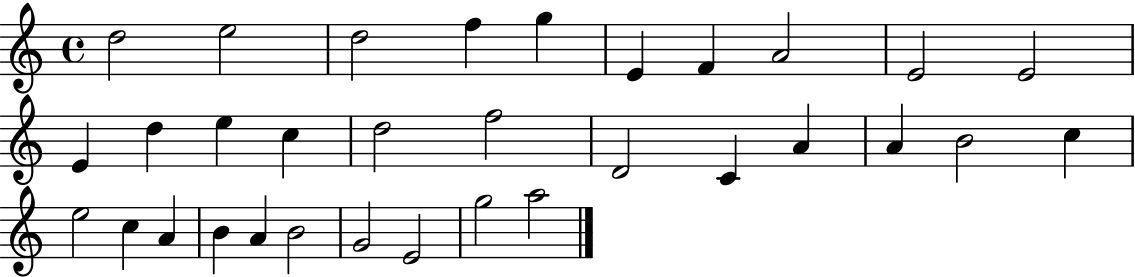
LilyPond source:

{
  \clef treble
  \time 4/4
  \defaultTimeSignature
  \key c \major
  d''2 e''2 | d''2 f''4 g''4 | e'4 f'4 a'2 | e'2 e'2 | \break e'4 d''4 e''4 c''4 | d''2 f''2 | d'2 c'4 a'4 | a'4 b'2 c''4 | \break e''2 c''4 a'4 | b'4 a'4 b'2 | g'2 e'2 | g''2 a''2 | \break \bar "|."
}